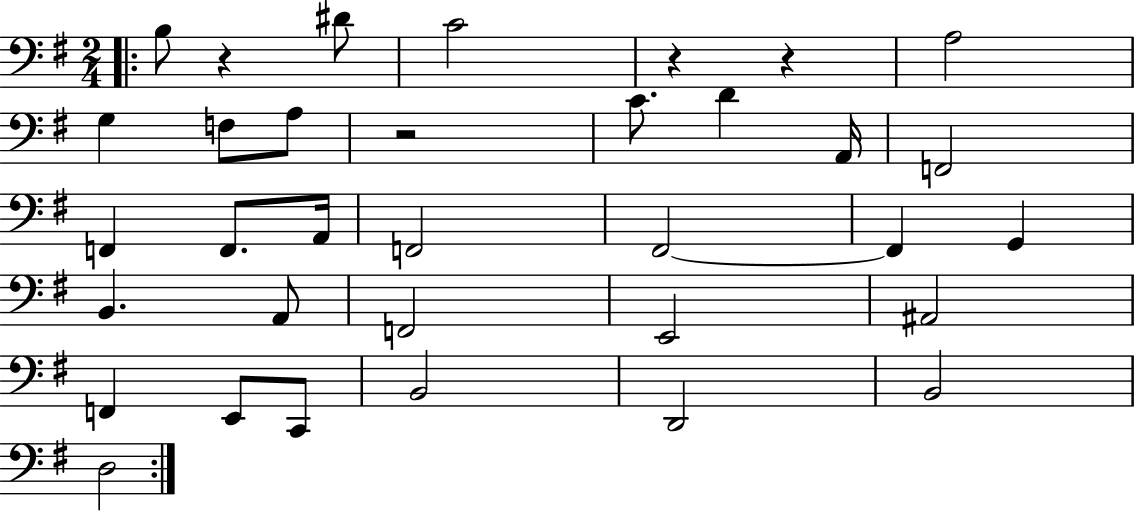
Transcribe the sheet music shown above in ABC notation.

X:1
T:
M:2/4
L:1/8
K:G clef=bass
|: B, z2 ^D | C4 | z2 z2 | A,4 |
G,2 =F, A, | z4 | C3/2 D2 A,,/2 | =F,,4 |
=F,,2 =F,,3/2 A,,/2 | =F,,4 | F,,4- | F,,2 G,,2 |
B,,3 A,, | =F,,4 | E,,4 | ^A,,4 |
=F,,2 E,, C,, | B,,4 | D,,4 | B,,4 |
D,4 :|